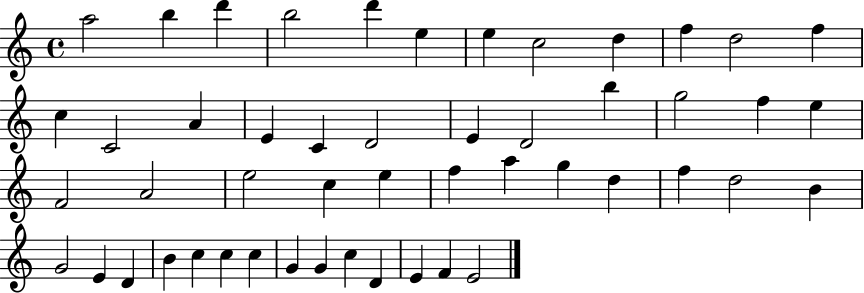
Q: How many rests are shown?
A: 0